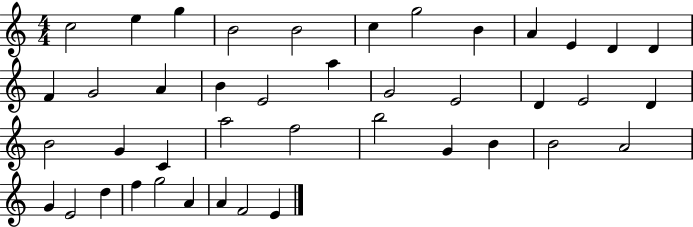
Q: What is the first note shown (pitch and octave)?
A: C5